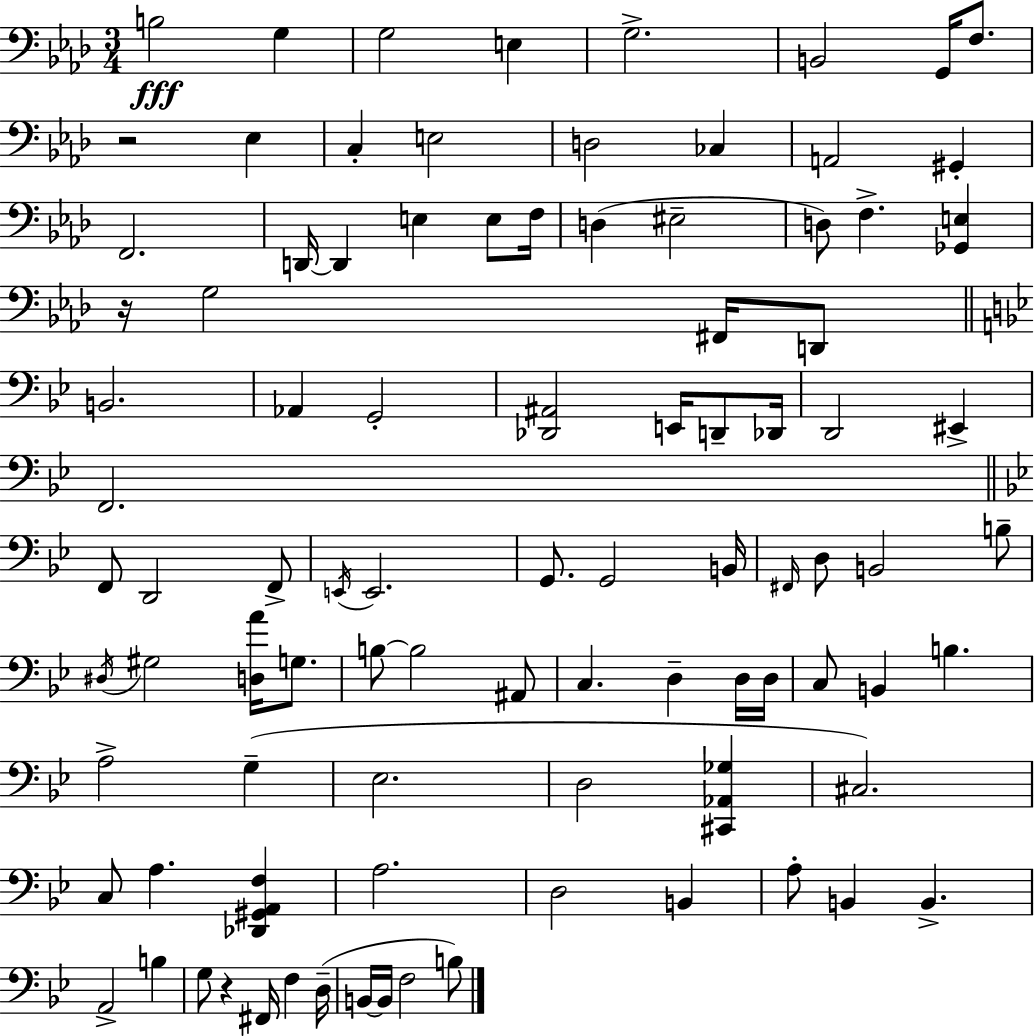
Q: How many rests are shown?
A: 3